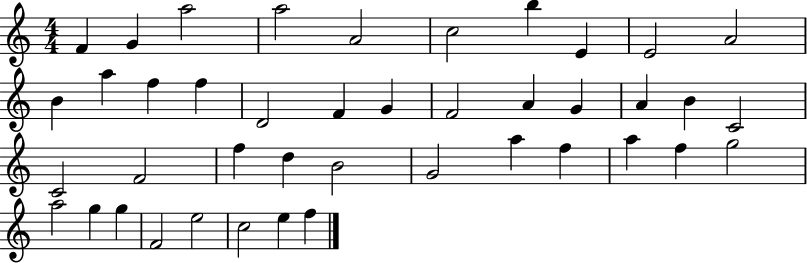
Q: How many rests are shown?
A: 0